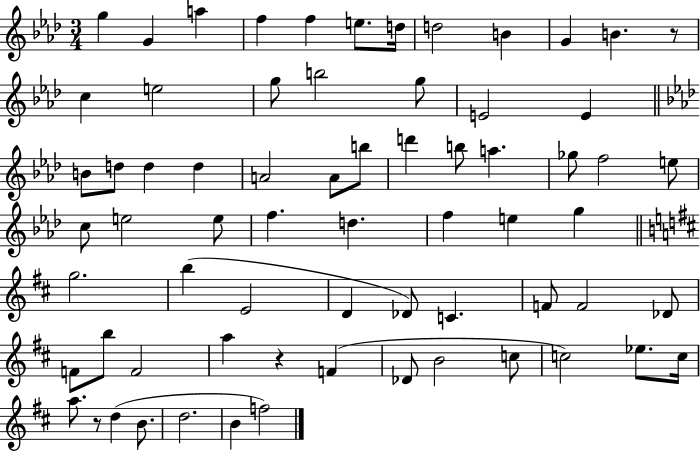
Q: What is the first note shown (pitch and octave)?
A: G5